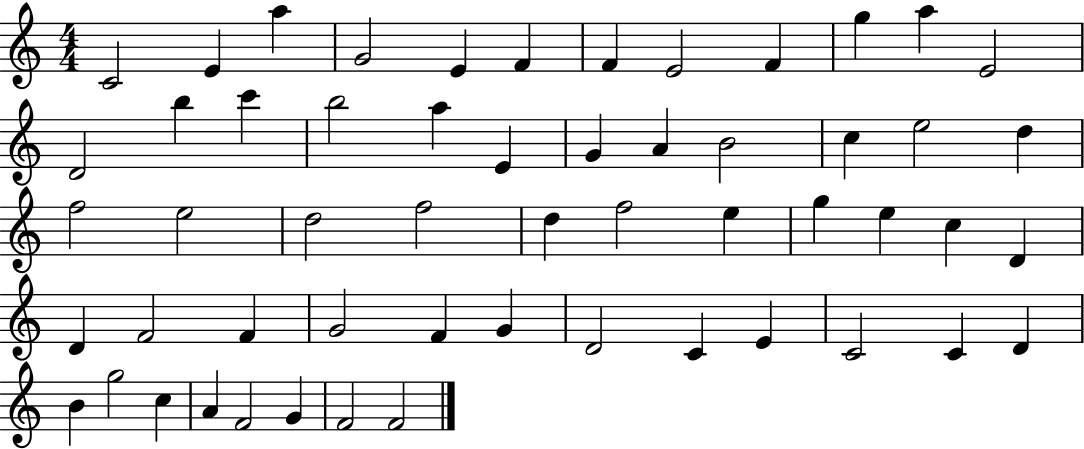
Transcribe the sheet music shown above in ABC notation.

X:1
T:
M:4/4
L:1/8
K:C
C4 E2 a2 | G4 E2 F2 | F2 E4 F2 | g2 a2 E4 |
D4 b2 c'2 | b4 a2 E2 | G2 A2 B4 | c2 e4 d2 |
f4 e4 | d4 f4 | d2 f4 e2 | g2 e2 c2 D2 |
D2 F4 F2 | G4 F2 G2 | D4 C2 E2 | C4 C2 D2 |
B2 g4 c2 | A2 F4 G2 | F4 F4 |]